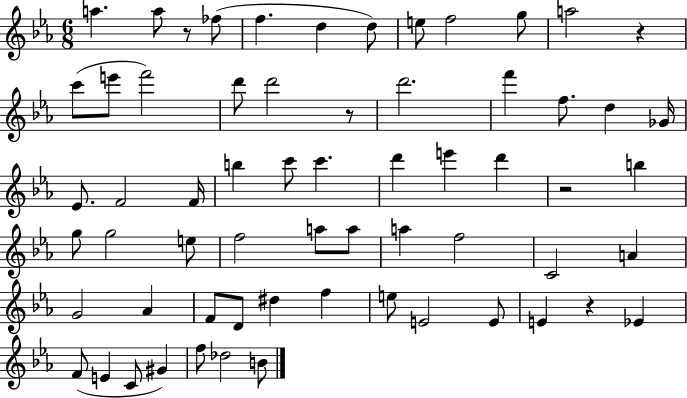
{
  \clef treble
  \numericTimeSignature
  \time 6/8
  \key ees \major
  a''4. a''8 r8 fes''8( | f''4. d''4 d''8) | e''8 f''2 g''8 | a''2 r4 | \break c'''8( e'''8 f'''2) | d'''8 d'''2 r8 | d'''2. | f'''4 f''8. d''4 ges'16 | \break ees'8. f'2 f'16 | b''4 c'''8 c'''4. | d'''4 e'''4 d'''4 | r2 b''4 | \break g''8 g''2 e''8 | f''2 a''8 a''8 | a''4 f''2 | c'2 a'4 | \break g'2 aes'4 | f'8 d'8 dis''4 f''4 | e''8 e'2 e'8 | e'4 r4 ees'4 | \break f'8( e'4 c'8 gis'4) | f''8 des''2 b'8 | \bar "|."
}